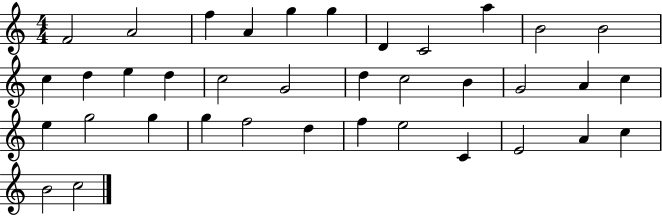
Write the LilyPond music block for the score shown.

{
  \clef treble
  \numericTimeSignature
  \time 4/4
  \key c \major
  f'2 a'2 | f''4 a'4 g''4 g''4 | d'4 c'2 a''4 | b'2 b'2 | \break c''4 d''4 e''4 d''4 | c''2 g'2 | d''4 c''2 b'4 | g'2 a'4 c''4 | \break e''4 g''2 g''4 | g''4 f''2 d''4 | f''4 e''2 c'4 | e'2 a'4 c''4 | \break b'2 c''2 | \bar "|."
}